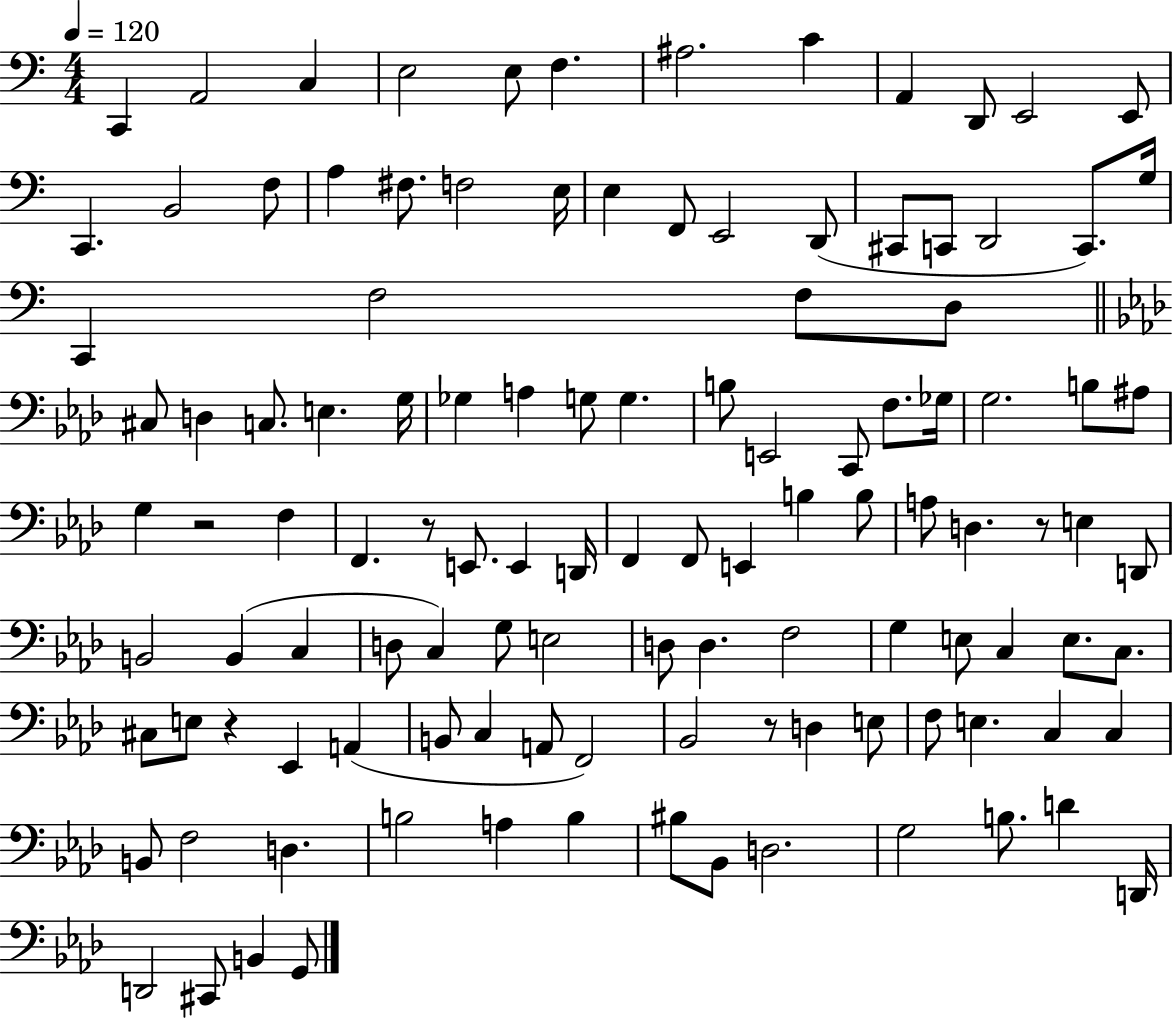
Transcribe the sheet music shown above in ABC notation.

X:1
T:
M:4/4
L:1/8
Q:1/4=120
K:C clef=bass
C,,2 A,,4 C,2 | E,4 E, F,3 | ^A,6 C2 | A,,2 D,, E,,4 E,, |
C,,3 B,,4 F, | A,2 ^F,3/2 =F,4 E,/2 | E,2 F,, E,,4 (D,, | ^C,, =C,, D,,4 =C,,3/2) G,/2 |
C,,2 F,4 F, D, ||
K:Ab clef=bass
^C, =D,2 =C,3/2 =E,3 G,/2 | _G,2 =A,2 =G, =G,3 | =B, =E,,4 C,, F,3/2 _G,/2 | G,6 =B, ^A, |
G,2 z4 F,2 | F,,3 z =E,,3/2 =E,,2 =D,,/2 | F,,2 F,, =E,,2 =B,2 =B, | =A, =D,3 z =E,2 =D,, |
=B,,4 (=B,,2 C,2 | =D, C,2) G, =E,4 | =D, =D,3 F,4 | G,2 =E, C,2 =E,3/2 C,3/2 |
^C, =E, z2 _E,,2 (=A,,2 | =B,, C,2 =A,, F,,4) | B,,4 z =D,2 =E, | F, =E,3 C,2 C,2 |
=B,, F,4 =D,3 | =B,4 =A,2 =B,2 | ^B, _B,, =D,6 | G,4 =B,3/2 =D2 =D,,/2 |
=D,,4 ^C,, =B,,2 G,, |]